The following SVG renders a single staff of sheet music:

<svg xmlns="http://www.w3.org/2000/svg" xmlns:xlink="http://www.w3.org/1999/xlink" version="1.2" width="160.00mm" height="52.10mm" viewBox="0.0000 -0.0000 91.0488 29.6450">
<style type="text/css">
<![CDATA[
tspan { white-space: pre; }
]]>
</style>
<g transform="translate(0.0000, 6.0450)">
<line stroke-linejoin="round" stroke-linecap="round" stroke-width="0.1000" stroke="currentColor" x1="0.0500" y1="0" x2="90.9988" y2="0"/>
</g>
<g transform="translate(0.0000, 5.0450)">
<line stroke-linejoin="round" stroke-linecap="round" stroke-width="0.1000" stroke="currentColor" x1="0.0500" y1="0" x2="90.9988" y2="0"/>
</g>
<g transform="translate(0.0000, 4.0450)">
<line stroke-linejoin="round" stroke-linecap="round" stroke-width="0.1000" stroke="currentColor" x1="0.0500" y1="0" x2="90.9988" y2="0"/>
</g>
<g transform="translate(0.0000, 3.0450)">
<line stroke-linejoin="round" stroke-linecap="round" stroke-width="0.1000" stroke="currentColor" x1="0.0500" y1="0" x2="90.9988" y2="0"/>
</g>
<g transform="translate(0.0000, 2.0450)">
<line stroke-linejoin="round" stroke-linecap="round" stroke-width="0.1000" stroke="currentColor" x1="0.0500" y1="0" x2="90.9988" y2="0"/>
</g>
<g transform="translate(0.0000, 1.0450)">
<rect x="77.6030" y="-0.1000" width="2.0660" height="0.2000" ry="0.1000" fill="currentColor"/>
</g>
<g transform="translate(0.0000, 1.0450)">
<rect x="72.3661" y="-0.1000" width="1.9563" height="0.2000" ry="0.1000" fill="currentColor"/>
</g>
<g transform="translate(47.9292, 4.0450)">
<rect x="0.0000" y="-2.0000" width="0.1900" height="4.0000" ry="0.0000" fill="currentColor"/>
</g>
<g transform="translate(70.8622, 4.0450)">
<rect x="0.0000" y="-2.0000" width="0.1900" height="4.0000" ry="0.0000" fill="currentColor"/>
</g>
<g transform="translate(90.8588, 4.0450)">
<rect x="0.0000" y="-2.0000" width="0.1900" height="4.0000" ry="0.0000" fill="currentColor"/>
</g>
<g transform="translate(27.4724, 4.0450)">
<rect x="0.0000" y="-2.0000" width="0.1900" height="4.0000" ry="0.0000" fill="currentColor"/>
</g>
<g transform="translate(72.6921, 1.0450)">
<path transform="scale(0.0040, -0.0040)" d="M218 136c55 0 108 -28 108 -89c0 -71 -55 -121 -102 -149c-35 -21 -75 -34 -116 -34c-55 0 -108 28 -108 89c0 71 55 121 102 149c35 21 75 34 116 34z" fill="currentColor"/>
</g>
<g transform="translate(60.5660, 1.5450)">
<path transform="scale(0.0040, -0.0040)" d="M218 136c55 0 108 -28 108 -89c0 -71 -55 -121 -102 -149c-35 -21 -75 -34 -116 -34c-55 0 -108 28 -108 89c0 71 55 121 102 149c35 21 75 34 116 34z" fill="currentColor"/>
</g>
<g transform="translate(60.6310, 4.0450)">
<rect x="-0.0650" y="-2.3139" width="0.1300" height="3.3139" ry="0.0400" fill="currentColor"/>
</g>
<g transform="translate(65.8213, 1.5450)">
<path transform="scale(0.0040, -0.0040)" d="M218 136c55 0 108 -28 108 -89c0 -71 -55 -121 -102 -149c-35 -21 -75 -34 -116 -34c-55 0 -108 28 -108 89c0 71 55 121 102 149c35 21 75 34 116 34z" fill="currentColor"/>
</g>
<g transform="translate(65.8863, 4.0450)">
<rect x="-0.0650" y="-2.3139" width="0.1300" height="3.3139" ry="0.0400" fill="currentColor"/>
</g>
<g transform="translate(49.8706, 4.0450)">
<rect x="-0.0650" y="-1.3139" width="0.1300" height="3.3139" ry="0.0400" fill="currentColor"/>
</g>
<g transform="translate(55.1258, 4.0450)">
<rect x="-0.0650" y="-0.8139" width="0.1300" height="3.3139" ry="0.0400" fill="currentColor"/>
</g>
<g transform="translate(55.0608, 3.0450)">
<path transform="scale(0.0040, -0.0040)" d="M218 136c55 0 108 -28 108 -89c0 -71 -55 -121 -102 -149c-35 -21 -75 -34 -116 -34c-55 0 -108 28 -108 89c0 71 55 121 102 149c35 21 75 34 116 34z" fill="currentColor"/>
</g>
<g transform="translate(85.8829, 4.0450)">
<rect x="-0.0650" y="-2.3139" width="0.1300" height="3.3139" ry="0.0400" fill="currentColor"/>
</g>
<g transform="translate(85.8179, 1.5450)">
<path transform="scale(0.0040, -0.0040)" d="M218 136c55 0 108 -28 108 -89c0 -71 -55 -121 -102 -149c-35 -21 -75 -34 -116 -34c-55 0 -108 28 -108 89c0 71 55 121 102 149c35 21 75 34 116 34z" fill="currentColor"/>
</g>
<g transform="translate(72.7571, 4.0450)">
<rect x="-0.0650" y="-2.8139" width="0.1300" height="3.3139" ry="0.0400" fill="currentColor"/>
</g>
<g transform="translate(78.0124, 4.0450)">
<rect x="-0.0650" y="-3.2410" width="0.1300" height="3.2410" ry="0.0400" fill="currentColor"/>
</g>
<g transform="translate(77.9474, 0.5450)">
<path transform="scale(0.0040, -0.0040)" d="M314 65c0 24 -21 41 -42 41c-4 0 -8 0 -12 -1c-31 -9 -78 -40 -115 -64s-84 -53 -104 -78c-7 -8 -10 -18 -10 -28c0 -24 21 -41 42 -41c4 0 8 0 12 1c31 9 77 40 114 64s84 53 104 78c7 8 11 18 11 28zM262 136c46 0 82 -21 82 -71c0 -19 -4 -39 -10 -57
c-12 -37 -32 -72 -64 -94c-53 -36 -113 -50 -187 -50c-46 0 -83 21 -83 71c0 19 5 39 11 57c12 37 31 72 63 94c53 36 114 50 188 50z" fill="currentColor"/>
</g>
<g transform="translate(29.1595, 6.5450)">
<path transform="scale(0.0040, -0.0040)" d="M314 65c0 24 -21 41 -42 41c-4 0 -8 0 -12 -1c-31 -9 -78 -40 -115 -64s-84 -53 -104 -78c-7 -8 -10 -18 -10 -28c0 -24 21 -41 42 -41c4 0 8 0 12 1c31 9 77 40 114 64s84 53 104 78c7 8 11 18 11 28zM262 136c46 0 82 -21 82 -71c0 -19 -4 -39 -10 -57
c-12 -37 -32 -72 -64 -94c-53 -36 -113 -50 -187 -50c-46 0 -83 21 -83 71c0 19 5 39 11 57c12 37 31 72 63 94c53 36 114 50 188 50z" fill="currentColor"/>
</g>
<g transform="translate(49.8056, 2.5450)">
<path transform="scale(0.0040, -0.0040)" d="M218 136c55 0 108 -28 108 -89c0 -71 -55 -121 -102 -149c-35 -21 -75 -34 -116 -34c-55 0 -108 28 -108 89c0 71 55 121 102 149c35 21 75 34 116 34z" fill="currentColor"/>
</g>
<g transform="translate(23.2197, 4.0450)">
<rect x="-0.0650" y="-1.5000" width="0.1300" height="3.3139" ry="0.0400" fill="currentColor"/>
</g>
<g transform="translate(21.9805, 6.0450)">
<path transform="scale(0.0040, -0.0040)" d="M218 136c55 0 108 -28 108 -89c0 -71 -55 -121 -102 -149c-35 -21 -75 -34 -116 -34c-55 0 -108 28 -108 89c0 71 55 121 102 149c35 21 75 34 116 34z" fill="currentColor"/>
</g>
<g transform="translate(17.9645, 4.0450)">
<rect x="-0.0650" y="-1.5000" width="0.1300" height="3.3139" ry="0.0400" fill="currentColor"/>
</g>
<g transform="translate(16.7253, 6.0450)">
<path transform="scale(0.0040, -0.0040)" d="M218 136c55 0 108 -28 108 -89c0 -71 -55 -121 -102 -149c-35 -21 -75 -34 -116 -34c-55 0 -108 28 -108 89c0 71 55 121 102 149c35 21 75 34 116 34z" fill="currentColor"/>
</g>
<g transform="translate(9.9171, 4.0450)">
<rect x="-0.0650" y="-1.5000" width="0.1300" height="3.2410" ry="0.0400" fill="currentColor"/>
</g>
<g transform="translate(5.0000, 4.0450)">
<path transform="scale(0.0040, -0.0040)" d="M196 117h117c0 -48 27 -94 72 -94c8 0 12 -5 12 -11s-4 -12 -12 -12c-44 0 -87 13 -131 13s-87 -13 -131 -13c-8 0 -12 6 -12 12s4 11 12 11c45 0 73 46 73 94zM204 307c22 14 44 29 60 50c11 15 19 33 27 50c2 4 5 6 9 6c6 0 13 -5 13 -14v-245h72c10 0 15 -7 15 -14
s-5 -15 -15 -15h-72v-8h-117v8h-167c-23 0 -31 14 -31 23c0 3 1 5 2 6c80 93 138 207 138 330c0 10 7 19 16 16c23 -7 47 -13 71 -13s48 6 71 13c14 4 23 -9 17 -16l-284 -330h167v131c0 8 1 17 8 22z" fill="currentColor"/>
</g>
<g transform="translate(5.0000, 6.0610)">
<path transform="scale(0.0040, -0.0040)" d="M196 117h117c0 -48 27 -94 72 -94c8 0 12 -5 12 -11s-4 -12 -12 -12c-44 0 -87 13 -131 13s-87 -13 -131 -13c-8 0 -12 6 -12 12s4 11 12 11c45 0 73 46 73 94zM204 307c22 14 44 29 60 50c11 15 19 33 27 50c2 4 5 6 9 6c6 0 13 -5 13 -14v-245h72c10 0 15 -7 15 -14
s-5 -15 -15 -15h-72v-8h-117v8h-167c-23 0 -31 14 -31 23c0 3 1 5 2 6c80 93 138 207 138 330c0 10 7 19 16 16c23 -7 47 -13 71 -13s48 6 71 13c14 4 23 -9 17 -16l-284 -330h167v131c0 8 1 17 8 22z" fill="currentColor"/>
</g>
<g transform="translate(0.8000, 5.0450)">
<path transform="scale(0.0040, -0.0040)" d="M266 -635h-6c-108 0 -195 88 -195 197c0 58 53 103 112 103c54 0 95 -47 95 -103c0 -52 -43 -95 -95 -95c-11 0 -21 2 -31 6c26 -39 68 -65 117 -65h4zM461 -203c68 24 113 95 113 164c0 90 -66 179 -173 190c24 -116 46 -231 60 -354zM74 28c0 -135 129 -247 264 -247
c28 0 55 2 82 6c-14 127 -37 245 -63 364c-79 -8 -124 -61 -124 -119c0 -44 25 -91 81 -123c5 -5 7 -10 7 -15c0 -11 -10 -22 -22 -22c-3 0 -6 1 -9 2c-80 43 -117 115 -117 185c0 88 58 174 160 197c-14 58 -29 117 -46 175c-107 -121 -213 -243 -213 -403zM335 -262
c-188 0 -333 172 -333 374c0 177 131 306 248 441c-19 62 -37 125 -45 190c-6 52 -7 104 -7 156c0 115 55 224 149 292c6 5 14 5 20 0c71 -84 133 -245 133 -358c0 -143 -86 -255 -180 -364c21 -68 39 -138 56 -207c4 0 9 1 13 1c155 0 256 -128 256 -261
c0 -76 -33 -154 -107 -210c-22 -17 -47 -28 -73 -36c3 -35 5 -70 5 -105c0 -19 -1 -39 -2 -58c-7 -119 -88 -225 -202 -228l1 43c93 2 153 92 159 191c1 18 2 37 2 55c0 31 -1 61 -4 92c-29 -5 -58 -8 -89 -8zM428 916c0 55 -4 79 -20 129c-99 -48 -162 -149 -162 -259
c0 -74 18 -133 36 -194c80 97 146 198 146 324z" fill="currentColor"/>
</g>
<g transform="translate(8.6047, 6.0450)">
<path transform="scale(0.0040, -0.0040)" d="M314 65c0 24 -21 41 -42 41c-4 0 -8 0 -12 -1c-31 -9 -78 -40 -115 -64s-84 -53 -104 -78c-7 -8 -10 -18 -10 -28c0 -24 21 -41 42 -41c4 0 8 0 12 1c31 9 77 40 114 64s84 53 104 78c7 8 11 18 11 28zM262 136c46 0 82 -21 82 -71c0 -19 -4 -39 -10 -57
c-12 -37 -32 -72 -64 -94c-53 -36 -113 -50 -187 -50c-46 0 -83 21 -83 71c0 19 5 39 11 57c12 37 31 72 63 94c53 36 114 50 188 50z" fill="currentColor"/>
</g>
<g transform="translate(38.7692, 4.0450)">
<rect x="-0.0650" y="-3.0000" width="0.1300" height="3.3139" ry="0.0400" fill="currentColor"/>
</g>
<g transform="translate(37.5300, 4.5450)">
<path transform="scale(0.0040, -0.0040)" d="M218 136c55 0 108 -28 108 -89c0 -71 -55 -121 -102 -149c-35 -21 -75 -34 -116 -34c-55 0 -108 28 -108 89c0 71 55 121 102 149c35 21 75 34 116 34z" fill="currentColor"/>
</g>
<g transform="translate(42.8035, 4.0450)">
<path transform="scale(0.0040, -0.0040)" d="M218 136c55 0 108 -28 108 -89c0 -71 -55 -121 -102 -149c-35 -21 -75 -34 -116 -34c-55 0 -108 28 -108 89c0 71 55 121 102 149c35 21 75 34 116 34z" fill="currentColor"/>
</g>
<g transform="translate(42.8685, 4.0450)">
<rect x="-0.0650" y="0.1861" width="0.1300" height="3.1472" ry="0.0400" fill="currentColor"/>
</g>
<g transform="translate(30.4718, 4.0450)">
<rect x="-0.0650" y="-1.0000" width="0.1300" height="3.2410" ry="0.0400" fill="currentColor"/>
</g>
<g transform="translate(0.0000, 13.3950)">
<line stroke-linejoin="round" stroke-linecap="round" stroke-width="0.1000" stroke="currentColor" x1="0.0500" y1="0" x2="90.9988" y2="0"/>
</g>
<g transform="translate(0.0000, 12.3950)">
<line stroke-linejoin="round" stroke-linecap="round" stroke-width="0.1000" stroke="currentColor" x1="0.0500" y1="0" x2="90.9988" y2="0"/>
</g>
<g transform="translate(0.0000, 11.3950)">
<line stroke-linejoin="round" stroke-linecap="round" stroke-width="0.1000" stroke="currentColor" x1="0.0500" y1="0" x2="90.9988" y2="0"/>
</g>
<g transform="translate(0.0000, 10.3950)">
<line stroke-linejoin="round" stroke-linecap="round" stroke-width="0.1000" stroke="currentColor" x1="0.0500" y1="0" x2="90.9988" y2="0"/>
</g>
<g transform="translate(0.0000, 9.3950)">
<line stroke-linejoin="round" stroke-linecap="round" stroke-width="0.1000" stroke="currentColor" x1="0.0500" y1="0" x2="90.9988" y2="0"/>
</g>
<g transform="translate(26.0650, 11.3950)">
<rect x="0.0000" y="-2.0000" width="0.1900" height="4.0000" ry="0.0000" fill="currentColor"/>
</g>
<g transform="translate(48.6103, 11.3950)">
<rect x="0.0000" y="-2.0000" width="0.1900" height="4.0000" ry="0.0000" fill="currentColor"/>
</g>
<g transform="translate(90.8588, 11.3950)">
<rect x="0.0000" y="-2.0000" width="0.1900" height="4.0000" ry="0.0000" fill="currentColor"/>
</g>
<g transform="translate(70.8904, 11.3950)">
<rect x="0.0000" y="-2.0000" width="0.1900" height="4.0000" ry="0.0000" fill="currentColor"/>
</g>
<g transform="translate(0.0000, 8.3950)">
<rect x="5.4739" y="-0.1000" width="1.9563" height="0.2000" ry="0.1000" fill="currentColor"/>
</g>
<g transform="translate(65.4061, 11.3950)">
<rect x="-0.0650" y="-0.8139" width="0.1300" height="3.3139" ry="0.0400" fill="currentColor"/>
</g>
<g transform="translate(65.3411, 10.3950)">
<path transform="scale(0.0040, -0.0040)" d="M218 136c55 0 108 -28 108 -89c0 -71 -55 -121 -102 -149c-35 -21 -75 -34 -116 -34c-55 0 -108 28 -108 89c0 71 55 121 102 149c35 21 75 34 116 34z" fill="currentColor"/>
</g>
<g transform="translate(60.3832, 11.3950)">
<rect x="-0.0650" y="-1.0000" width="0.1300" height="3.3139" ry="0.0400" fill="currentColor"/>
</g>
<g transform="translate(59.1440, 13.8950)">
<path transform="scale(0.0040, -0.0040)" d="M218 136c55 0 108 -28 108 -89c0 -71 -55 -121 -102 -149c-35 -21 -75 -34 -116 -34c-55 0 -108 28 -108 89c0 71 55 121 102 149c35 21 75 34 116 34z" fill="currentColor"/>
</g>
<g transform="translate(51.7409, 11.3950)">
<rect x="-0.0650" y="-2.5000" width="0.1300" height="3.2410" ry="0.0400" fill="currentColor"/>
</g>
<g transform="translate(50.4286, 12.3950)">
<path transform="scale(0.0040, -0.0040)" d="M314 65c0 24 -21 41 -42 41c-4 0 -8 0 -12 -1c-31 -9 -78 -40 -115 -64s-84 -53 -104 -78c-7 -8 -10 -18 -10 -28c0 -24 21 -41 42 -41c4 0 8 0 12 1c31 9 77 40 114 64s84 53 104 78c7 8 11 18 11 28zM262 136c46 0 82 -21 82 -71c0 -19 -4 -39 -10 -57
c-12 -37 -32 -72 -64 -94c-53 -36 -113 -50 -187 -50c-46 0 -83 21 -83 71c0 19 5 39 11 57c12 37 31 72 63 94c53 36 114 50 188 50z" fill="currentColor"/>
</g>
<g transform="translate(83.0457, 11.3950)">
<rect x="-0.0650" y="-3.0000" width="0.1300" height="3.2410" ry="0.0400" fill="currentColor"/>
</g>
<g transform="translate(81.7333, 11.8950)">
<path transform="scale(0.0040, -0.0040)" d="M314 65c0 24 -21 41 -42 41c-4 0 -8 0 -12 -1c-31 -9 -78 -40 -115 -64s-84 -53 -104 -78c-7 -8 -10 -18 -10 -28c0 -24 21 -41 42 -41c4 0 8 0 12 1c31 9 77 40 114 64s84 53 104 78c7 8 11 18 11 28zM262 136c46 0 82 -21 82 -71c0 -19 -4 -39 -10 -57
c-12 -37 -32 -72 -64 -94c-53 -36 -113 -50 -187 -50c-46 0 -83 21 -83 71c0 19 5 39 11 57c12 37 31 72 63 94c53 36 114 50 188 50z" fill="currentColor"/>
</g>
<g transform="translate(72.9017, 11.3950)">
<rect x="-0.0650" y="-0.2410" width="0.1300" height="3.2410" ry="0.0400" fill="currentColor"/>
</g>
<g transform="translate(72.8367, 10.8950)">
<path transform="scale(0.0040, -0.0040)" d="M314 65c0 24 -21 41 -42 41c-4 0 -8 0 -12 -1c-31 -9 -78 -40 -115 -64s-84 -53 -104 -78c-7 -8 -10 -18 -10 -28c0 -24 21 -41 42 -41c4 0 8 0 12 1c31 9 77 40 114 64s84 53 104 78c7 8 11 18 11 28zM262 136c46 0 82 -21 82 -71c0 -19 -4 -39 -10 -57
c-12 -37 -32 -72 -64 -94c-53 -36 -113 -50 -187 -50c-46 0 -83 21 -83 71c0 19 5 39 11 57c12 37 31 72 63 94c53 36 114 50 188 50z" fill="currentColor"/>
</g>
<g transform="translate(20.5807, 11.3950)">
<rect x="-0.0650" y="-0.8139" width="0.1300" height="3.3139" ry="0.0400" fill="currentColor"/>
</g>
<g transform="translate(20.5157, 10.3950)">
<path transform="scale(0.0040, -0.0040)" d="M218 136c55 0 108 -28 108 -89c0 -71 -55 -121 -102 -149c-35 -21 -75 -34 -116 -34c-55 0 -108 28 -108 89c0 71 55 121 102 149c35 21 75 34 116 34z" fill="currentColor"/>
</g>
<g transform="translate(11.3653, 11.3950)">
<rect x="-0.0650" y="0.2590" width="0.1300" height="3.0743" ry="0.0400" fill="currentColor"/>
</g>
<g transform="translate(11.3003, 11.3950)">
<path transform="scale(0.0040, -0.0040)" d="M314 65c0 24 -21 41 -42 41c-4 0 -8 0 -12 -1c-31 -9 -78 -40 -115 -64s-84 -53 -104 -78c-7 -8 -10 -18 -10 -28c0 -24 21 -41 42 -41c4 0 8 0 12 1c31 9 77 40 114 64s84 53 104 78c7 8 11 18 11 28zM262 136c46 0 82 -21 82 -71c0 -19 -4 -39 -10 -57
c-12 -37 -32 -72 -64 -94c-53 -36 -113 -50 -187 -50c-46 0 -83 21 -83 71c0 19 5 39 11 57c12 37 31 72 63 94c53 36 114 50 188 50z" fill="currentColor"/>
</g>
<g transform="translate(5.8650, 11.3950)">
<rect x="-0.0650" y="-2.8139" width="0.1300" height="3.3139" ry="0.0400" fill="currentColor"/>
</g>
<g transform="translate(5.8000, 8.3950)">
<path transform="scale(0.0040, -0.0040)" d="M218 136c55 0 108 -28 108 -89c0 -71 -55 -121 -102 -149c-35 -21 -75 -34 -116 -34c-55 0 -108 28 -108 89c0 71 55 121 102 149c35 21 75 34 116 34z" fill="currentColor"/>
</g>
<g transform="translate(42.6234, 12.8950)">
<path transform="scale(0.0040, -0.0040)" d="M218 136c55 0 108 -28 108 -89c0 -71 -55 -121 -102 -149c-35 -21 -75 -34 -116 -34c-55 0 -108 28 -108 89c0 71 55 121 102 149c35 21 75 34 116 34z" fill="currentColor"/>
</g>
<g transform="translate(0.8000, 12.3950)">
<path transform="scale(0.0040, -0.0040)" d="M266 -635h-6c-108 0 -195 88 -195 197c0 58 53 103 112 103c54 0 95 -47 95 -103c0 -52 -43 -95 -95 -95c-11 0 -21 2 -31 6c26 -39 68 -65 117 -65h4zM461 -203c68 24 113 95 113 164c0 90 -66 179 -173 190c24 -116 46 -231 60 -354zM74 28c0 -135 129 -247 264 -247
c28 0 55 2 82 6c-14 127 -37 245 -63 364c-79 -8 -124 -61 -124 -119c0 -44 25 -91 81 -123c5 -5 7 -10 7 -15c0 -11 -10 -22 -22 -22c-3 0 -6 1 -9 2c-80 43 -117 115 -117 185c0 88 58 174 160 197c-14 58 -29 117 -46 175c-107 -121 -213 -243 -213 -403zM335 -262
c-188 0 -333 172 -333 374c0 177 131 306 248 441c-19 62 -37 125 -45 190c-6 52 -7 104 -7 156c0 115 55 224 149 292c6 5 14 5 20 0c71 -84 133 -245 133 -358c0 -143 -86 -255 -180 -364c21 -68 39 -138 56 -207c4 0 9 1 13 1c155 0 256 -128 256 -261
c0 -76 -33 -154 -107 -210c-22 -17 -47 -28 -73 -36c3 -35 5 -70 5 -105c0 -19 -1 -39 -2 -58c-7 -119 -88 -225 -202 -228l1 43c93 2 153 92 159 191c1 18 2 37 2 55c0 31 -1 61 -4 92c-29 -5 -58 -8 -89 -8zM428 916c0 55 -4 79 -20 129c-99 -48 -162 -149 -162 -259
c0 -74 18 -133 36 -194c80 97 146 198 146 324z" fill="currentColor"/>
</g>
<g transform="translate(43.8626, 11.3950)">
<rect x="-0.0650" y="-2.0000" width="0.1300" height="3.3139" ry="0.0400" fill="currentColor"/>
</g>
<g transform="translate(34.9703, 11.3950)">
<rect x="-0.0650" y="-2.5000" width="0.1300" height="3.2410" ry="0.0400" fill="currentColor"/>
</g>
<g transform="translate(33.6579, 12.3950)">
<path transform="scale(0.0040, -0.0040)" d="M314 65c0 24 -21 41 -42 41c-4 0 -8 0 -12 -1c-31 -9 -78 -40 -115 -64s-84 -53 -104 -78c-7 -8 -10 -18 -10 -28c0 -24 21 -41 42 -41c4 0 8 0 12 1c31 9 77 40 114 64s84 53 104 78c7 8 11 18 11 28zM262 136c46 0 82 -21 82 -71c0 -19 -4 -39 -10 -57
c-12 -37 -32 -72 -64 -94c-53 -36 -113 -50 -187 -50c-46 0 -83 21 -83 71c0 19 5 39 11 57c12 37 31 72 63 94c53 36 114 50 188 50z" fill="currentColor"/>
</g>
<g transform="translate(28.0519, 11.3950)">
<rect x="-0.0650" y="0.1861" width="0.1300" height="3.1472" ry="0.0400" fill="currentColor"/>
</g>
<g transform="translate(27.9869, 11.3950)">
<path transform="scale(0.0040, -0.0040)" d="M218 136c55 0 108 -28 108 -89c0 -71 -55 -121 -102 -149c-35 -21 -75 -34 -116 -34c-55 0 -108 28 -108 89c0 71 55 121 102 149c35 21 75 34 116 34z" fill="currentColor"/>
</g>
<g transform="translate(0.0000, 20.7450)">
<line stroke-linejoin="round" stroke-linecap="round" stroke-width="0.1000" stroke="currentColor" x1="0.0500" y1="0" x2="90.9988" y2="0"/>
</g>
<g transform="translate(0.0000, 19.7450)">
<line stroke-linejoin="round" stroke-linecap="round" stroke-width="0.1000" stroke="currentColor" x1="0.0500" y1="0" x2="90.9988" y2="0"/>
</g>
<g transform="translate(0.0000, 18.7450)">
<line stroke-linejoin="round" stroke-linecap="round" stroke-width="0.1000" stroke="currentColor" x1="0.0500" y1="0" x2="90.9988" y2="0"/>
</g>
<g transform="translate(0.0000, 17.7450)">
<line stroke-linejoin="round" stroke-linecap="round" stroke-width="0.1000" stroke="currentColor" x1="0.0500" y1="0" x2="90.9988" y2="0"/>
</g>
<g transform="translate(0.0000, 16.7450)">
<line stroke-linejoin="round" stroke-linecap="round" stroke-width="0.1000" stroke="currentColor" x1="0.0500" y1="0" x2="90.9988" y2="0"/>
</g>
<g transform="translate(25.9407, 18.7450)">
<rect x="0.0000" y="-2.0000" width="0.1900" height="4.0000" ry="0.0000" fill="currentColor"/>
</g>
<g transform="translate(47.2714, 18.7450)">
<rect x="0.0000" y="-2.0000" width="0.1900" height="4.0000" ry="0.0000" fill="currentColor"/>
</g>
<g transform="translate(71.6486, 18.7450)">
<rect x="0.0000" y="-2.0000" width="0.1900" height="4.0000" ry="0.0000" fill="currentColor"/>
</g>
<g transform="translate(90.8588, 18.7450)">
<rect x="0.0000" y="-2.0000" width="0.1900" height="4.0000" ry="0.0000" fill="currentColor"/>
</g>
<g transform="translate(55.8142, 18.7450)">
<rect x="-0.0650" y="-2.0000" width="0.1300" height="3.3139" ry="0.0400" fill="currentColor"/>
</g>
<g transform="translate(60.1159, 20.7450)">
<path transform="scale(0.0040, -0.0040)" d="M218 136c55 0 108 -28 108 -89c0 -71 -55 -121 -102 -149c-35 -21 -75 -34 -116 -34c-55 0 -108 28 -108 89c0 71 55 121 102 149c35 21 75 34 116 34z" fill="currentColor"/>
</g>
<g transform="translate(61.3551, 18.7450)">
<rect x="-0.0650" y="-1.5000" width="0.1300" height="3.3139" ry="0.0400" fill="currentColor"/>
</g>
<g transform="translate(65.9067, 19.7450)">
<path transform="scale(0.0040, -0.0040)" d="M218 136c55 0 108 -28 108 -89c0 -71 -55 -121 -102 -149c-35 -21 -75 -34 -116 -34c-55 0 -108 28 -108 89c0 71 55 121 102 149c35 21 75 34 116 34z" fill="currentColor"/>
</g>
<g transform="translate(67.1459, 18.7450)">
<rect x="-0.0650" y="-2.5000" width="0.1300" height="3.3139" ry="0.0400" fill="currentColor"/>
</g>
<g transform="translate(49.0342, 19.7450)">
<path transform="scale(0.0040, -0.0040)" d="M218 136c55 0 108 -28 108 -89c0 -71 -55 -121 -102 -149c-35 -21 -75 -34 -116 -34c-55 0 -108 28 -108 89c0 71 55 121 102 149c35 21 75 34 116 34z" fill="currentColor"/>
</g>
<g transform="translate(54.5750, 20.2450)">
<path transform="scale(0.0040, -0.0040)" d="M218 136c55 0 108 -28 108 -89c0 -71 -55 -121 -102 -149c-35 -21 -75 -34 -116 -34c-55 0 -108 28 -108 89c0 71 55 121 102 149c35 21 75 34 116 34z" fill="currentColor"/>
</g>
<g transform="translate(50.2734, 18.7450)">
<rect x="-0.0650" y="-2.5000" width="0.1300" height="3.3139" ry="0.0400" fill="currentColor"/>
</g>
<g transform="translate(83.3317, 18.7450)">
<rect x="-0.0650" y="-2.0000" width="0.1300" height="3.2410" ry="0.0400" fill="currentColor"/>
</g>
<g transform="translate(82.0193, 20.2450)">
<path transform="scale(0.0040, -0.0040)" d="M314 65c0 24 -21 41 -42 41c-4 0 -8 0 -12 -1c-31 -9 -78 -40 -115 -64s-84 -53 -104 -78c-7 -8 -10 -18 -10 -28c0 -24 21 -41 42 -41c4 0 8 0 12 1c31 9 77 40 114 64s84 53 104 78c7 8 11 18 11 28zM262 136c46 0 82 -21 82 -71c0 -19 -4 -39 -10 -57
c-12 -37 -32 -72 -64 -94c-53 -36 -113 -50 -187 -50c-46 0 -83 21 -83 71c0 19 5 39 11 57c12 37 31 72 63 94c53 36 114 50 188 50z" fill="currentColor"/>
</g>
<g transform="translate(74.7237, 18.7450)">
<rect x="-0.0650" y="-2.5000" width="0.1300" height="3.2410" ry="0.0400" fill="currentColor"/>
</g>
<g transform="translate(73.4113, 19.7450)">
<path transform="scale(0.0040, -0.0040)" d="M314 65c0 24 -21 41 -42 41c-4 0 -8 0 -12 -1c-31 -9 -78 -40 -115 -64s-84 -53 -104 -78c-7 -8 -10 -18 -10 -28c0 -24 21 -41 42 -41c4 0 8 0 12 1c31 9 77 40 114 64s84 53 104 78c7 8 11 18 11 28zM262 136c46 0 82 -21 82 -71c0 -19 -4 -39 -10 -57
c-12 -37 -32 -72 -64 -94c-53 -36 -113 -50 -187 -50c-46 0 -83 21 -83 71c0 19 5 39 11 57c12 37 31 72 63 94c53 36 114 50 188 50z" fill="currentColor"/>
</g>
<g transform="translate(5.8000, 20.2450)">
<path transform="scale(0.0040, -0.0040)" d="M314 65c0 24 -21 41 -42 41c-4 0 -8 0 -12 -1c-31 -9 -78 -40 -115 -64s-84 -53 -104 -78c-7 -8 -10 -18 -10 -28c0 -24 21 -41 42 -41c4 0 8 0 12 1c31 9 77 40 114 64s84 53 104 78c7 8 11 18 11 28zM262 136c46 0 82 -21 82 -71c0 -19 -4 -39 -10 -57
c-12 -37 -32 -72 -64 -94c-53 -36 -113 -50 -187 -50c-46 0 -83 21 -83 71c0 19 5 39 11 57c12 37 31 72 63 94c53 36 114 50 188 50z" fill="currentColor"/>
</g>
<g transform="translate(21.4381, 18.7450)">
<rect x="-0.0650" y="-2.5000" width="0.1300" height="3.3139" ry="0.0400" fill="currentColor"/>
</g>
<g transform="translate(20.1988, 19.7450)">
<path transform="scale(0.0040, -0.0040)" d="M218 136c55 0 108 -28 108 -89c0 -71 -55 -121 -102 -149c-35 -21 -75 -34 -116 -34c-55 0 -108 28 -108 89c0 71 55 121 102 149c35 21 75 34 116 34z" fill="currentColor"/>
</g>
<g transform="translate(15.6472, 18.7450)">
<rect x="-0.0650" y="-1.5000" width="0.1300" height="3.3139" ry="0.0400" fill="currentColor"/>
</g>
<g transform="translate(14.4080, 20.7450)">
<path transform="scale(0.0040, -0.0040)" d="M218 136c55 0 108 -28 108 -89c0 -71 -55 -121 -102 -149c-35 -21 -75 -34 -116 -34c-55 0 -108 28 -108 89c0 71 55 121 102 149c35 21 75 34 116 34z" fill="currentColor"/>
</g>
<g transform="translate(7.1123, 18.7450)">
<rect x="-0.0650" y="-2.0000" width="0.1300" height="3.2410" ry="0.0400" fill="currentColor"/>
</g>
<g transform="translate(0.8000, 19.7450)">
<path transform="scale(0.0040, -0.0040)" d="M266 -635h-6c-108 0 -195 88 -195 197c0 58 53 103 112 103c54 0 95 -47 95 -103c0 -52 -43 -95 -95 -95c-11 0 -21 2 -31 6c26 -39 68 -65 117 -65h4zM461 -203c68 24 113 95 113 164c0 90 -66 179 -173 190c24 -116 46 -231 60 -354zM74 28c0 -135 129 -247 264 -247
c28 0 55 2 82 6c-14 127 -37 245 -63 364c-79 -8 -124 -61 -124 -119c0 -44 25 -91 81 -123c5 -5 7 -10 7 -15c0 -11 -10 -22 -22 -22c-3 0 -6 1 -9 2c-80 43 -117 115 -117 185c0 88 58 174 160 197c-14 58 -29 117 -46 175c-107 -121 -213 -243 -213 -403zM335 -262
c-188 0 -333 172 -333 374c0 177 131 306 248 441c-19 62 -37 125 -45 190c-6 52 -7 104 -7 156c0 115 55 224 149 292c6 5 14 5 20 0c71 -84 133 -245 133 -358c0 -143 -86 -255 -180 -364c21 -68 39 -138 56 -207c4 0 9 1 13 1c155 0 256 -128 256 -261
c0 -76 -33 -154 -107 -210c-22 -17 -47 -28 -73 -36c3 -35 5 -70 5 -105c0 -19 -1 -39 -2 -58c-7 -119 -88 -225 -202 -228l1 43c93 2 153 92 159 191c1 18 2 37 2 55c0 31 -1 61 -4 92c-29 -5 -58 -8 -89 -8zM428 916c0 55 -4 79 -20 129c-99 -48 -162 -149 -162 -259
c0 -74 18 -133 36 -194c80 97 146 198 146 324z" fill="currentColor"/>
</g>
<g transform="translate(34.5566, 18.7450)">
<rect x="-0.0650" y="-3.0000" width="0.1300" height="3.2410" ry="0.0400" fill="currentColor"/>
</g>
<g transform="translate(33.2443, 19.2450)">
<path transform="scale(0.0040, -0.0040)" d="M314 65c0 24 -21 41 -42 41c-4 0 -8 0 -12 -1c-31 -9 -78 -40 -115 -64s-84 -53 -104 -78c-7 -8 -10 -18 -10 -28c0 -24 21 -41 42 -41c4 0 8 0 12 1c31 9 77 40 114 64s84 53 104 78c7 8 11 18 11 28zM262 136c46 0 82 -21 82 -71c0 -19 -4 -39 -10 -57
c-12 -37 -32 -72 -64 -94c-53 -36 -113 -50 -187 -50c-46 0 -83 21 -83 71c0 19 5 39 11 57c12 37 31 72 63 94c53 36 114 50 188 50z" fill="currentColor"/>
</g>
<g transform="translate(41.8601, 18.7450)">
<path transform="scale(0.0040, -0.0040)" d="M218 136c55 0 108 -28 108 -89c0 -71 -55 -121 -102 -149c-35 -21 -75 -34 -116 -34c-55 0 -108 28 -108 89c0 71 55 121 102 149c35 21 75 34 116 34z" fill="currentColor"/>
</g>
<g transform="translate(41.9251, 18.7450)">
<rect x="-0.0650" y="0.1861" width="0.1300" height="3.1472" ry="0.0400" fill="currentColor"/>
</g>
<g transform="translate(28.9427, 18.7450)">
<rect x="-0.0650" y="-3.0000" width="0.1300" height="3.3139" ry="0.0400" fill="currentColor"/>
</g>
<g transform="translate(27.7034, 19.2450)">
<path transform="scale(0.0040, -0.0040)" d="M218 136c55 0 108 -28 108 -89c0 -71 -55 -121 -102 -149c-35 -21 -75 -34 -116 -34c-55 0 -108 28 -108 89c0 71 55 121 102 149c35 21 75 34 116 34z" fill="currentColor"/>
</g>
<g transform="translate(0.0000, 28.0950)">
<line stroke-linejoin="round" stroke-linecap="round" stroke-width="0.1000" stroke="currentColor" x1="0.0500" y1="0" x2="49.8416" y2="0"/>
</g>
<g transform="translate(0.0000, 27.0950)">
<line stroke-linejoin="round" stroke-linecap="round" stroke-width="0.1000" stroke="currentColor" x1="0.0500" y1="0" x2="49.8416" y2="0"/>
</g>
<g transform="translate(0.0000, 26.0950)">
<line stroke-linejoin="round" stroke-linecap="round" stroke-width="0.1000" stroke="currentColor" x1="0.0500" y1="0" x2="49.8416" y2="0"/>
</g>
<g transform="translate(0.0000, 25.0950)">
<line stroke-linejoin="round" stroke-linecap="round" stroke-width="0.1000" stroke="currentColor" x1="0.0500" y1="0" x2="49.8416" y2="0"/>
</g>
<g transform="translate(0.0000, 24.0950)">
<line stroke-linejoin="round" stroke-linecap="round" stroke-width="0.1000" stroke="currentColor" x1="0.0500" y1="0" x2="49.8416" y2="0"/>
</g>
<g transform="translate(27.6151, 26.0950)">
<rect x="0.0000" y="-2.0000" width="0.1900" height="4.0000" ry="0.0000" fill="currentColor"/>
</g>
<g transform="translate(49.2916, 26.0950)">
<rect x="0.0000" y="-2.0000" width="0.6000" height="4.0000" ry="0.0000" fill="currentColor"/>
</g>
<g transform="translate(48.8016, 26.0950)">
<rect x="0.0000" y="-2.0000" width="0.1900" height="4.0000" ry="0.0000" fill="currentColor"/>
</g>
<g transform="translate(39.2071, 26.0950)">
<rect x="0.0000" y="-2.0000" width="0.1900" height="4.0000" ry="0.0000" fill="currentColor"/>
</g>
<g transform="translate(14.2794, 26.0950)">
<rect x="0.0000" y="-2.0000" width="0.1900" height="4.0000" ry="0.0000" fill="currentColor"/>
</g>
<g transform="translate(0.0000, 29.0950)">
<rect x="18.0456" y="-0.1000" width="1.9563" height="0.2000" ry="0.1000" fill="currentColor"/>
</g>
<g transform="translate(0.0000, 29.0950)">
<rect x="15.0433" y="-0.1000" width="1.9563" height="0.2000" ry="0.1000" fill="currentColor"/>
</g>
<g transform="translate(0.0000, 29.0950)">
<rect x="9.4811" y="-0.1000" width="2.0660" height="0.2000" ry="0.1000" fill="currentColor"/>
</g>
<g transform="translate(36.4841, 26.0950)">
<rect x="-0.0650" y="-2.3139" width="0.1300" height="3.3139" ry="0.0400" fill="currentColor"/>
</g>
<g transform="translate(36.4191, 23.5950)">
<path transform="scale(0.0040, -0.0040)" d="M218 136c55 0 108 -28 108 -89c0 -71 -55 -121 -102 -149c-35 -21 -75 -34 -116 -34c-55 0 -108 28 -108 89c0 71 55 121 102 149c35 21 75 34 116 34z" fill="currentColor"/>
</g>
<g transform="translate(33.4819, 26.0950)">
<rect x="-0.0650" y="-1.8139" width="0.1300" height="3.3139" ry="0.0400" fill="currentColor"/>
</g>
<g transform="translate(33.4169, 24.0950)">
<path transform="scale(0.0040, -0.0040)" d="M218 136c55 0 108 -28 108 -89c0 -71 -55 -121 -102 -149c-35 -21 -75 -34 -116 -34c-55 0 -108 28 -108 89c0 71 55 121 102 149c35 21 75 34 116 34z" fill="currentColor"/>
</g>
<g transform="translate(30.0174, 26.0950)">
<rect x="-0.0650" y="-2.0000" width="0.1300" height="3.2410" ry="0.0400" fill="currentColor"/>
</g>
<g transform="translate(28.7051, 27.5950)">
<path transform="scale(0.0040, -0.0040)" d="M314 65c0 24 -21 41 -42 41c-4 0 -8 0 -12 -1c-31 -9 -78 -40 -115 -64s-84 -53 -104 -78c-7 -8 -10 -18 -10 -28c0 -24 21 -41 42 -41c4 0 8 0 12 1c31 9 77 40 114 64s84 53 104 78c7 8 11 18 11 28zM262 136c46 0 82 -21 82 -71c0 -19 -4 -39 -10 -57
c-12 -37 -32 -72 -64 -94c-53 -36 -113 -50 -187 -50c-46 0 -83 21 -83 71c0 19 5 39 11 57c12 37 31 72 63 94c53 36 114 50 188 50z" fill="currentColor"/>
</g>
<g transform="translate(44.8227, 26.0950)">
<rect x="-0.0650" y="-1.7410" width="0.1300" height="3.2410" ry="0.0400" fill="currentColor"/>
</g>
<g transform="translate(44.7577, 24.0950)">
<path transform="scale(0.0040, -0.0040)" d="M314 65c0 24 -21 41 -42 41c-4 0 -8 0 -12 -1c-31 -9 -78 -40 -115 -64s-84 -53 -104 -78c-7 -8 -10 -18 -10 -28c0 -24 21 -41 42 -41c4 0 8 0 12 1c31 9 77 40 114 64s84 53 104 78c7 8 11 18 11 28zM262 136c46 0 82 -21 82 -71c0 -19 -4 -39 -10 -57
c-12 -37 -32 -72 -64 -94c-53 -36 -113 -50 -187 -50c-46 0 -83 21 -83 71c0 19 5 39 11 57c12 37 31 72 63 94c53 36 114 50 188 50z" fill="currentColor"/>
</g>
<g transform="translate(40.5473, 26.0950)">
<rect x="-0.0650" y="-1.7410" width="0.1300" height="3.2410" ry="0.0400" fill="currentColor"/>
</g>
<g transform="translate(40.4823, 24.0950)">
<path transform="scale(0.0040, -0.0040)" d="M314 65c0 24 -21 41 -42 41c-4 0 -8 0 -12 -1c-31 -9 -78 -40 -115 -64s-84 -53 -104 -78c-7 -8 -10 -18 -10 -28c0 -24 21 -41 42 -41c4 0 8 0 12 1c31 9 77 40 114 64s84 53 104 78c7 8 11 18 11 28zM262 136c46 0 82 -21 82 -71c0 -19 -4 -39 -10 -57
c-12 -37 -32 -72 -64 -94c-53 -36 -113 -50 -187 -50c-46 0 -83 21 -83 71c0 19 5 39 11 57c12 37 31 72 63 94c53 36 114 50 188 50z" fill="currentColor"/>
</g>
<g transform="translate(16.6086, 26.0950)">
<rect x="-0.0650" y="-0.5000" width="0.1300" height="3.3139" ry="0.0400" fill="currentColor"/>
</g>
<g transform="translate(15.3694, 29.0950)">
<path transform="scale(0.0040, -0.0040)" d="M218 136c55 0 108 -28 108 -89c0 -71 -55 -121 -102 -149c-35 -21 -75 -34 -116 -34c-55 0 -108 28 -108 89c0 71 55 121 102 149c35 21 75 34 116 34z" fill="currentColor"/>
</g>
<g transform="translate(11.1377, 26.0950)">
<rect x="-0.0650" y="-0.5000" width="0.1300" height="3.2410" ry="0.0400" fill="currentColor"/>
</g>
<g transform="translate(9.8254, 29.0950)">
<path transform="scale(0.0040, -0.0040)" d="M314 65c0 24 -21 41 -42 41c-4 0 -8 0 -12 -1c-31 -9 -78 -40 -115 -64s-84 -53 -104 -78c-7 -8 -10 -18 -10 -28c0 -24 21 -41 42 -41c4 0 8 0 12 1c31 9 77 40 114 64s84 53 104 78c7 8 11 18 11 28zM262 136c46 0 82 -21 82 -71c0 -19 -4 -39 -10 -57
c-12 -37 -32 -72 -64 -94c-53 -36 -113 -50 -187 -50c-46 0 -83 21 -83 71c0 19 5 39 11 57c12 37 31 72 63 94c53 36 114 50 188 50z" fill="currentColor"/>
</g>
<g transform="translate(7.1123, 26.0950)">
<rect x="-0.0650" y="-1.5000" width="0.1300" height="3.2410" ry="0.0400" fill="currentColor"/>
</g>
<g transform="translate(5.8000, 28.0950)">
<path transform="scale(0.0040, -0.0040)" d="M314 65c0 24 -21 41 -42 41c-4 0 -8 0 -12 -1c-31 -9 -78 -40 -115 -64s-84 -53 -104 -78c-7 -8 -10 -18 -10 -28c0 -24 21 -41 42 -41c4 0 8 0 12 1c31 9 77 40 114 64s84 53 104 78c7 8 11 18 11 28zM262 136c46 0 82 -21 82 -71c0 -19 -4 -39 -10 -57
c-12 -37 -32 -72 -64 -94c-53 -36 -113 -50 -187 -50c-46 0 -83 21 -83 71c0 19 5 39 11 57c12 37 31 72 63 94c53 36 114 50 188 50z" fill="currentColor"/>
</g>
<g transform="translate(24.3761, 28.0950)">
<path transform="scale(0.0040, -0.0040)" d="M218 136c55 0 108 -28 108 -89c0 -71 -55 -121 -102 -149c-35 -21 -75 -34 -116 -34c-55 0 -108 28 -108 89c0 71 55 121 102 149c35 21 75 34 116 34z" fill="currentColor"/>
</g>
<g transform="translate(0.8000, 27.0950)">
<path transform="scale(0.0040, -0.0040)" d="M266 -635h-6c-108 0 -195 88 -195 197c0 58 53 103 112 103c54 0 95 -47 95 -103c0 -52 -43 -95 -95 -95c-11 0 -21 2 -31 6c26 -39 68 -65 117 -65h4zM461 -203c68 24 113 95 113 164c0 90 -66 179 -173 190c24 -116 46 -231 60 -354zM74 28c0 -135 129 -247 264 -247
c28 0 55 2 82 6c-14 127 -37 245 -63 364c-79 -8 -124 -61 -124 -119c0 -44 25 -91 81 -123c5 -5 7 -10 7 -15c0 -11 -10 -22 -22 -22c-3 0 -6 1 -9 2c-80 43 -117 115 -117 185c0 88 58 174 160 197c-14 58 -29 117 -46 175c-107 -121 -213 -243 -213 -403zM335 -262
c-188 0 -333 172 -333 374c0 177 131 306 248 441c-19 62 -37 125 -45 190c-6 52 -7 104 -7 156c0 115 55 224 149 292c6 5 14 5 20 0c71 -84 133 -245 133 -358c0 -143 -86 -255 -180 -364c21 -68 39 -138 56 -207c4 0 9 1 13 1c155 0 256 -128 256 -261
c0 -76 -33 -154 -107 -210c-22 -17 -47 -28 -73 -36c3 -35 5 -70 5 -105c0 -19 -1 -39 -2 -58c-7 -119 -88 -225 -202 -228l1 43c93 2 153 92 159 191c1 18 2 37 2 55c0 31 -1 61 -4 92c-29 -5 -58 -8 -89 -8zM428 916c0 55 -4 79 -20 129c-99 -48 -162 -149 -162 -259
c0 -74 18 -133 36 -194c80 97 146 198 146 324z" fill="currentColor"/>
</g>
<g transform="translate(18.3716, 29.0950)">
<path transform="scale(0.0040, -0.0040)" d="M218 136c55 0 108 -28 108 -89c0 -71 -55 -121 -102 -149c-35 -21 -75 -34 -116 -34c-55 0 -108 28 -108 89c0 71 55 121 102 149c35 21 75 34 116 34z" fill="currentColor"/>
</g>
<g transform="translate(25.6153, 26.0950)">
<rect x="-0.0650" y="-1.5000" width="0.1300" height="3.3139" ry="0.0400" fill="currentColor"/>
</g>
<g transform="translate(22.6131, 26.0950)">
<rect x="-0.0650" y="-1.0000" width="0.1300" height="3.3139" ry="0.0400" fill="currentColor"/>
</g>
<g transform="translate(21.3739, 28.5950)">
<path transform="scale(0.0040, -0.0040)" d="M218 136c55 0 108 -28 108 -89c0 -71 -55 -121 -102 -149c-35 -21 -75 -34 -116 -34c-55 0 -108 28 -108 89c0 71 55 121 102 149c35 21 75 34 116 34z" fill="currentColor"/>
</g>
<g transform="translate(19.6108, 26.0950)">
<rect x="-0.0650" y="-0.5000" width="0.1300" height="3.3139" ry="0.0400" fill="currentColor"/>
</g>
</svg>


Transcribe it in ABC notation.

X:1
T:
M:4/4
L:1/8
K:C
E4 E2 E2 | D4 A2 B2 | e2 d2 g2 g2 | a2 b4 g2 |
a2 B4 d2 | B2 G4 F2 | G4 D2 d2 | c4 A4 |
F4 E2 G2 | A2 A4 B2 | G2 F2 E2 G2 | G4 F4 |
E4 C4 | C2 C2 D2 E2 | F4 f2 g2 | f4 f4 |]